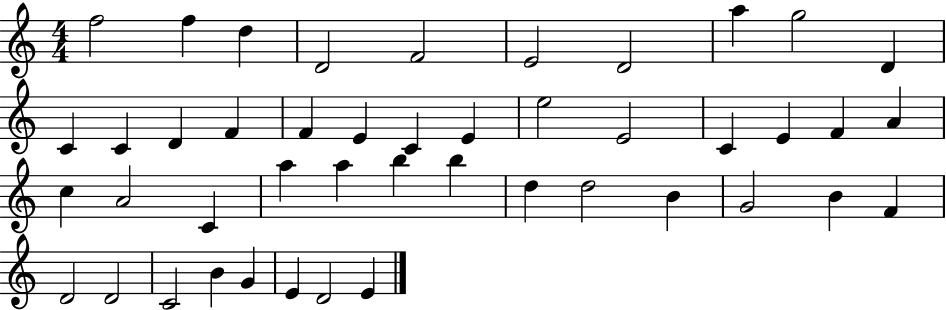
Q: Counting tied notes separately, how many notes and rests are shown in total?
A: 45